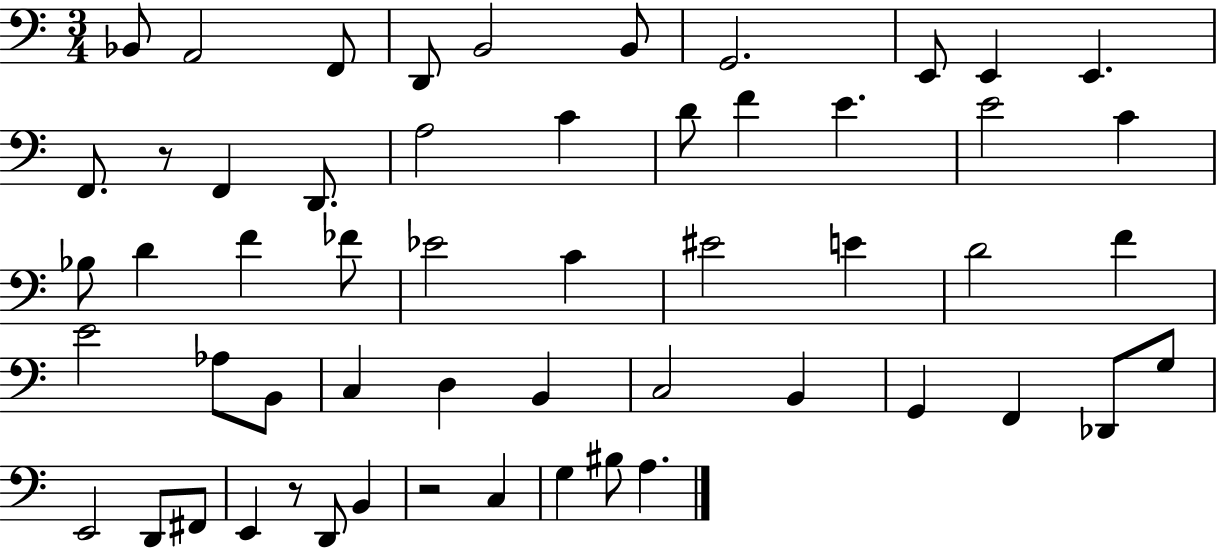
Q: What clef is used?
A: bass